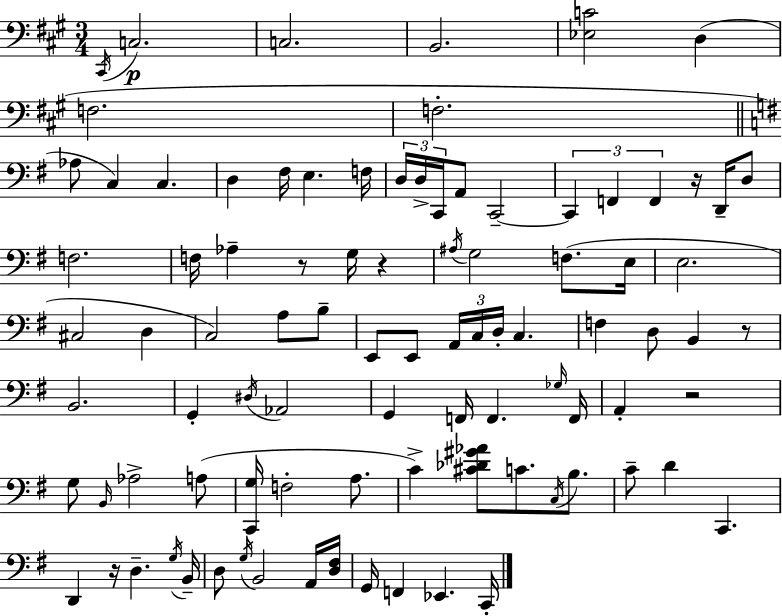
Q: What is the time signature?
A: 3/4